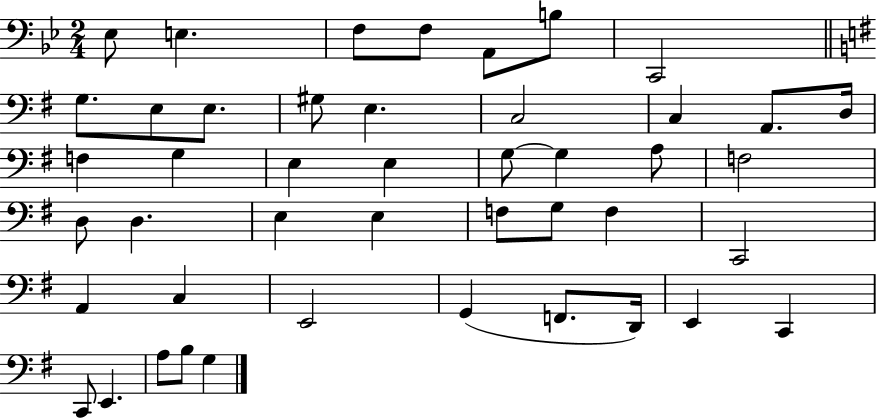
{
  \clef bass
  \numericTimeSignature
  \time 2/4
  \key bes \major
  ees8 e4. | f8 f8 a,8 b8 | c,2 | \bar "||" \break \key g \major g8. e8 e8. | gis8 e4. | c2 | c4 a,8. d16 | \break f4 g4 | e4 e4 | g8~ g4 a8 | f2 | \break d8 d4. | e4 e4 | f8 g8 f4 | c,2 | \break a,4 c4 | e,2 | g,4( f,8. d,16) | e,4 c,4 | \break c,8 e,4. | a8 b8 g4 | \bar "|."
}